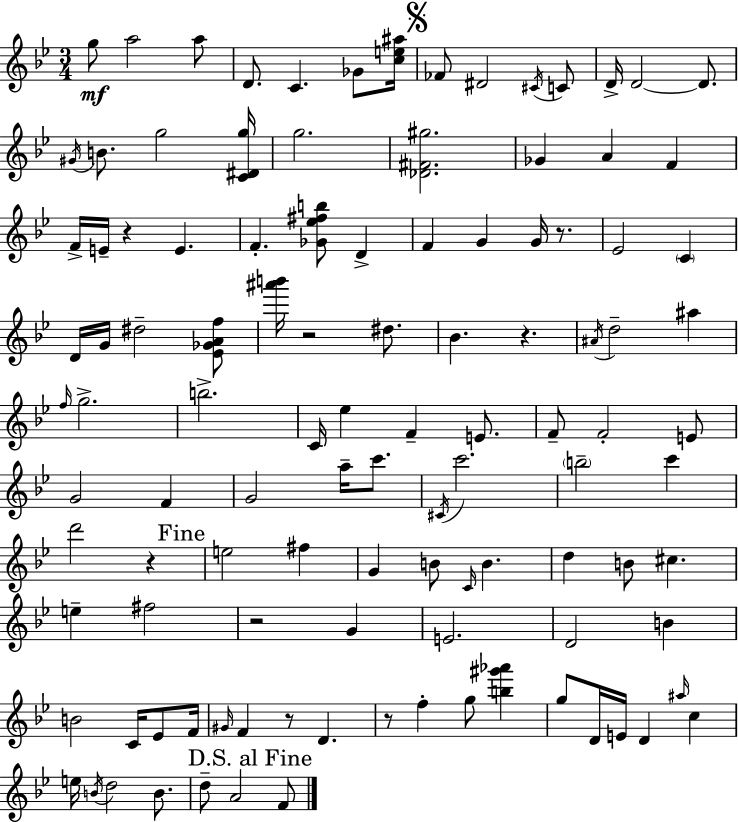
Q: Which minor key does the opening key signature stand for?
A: G minor